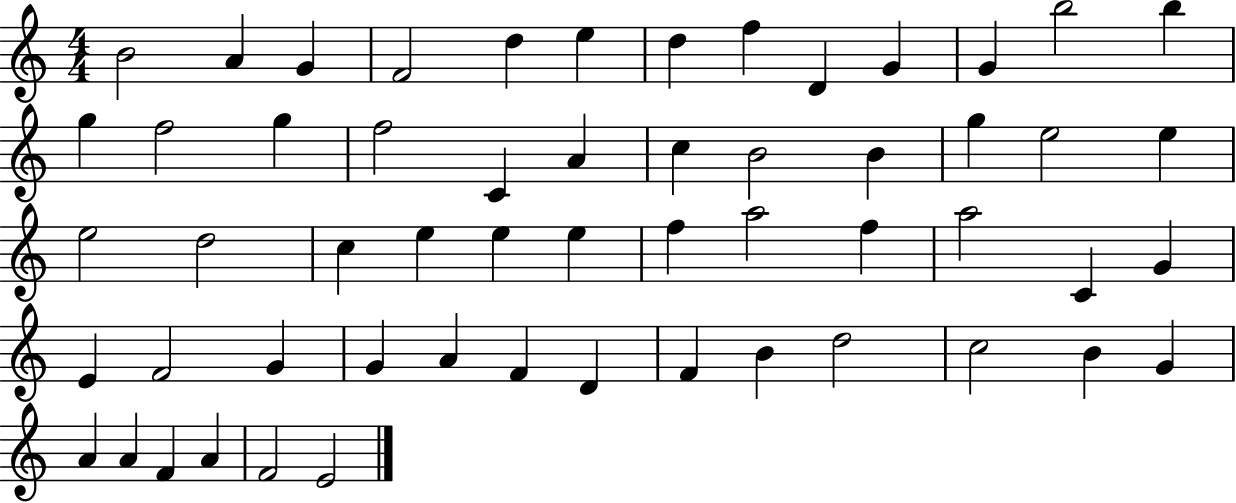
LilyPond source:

{
  \clef treble
  \numericTimeSignature
  \time 4/4
  \key c \major
  b'2 a'4 g'4 | f'2 d''4 e''4 | d''4 f''4 d'4 g'4 | g'4 b''2 b''4 | \break g''4 f''2 g''4 | f''2 c'4 a'4 | c''4 b'2 b'4 | g''4 e''2 e''4 | \break e''2 d''2 | c''4 e''4 e''4 e''4 | f''4 a''2 f''4 | a''2 c'4 g'4 | \break e'4 f'2 g'4 | g'4 a'4 f'4 d'4 | f'4 b'4 d''2 | c''2 b'4 g'4 | \break a'4 a'4 f'4 a'4 | f'2 e'2 | \bar "|."
}